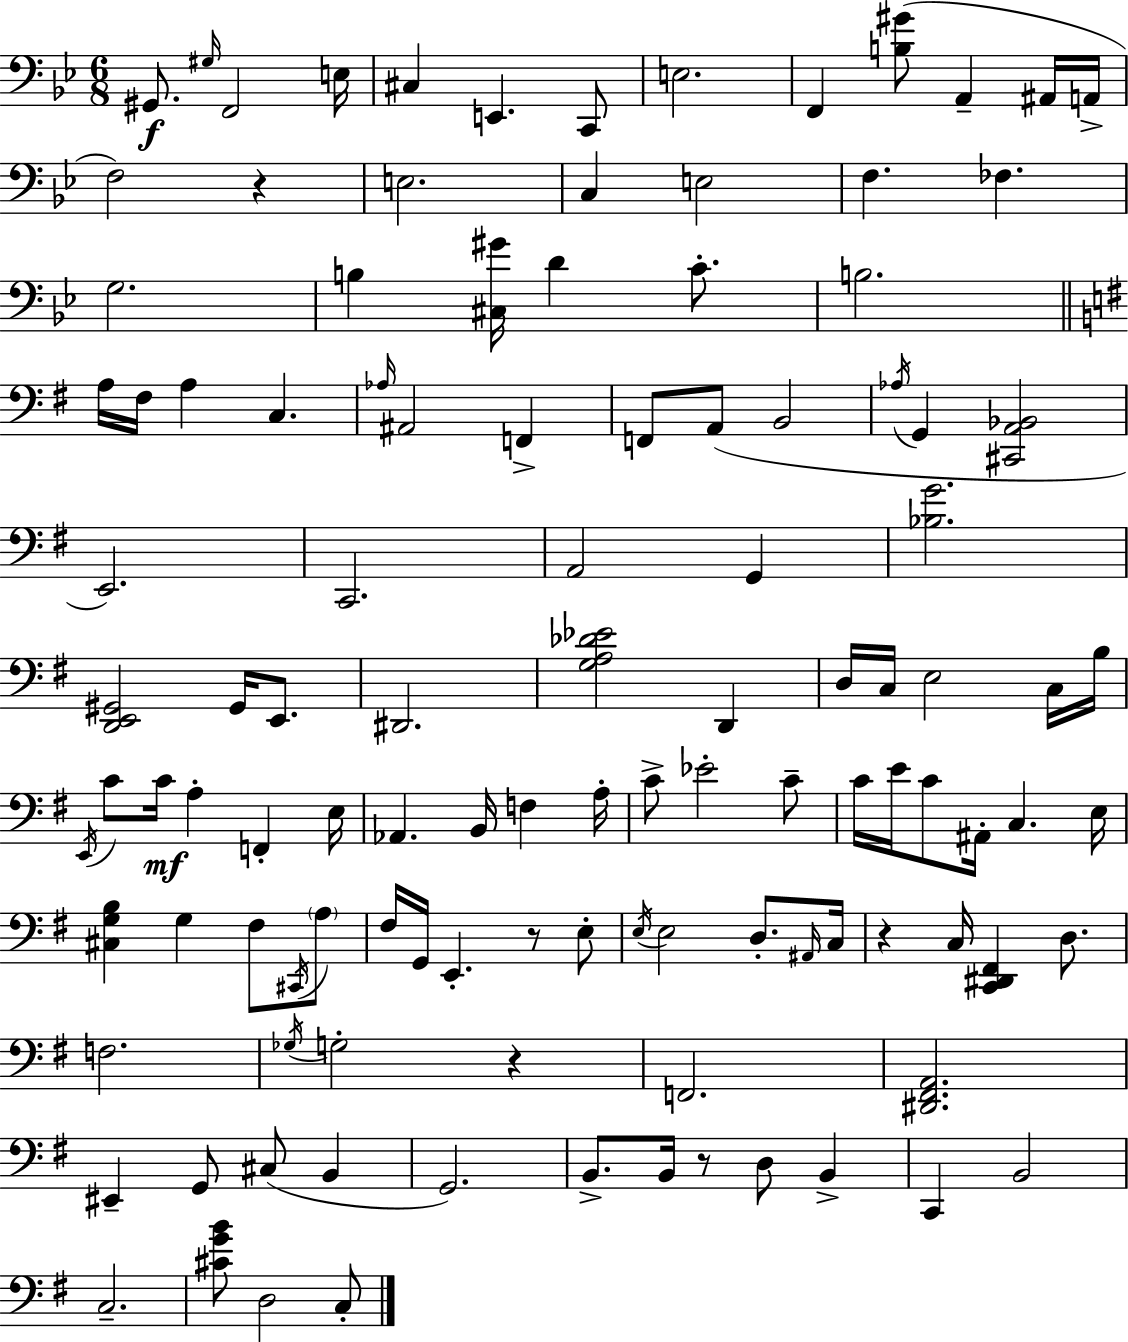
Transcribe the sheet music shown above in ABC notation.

X:1
T:
M:6/8
L:1/8
K:Bb clef=bass
!f!^G,,3/2 {^G,/2} F,,4 =E,/2 | ^C,2 =E,,3 =C,, | =E,6 | F,,2 ([=B,^G] !tenuto!A,,2 ^A,,/2 !accent!=A,,/2 |
F,4) z2 | =E,6 | C,2 =E,4 | F,3 _F,3 |
G,6 | =B,2 [^C,^G]/2 D2 .=C3/2 | =B,6 ||
K:Em clef=bass
A,/2 F,/2 A,2 C,3 | {_A,/2} ^A,,4 !accent!=F,,2 | =F,, (A,, B,,4 | {/_A,/2} G,,2 [^C,,=A,,_B,,]4 |
E,,6) | C,,6 | A,,4 G,,2 | [_B,G]6 |
[D,,E,,^G,,]4 ^G,,/2 E,,3/2 | ^D,,6 | [G,A,_D_E]4 =D,,2 | D,/2 C,/2 E,4 C,/2 B,/2 |
{/E,,/2} C !mf!C/2 .A,2 .=F,,2 E,/2 | _A,,3 B,,/2 =F,2 .=A,/2 | !accent!C ._E4 !tenuto!C | C/2 E/2 C .^A,,/2 C,3 E,/2 |
[^C,G,B,]2 G,2 F, {/^C,,/2} A, | F,/2 G,,/2 .E,,3 z .E, | {/E,/2} E,4 .D,3/2 {^A,,/2} C,/2 | z2 C,/2 [C,,^D,,F,,]2 =D,3/2 |
=F,6 | {/_G,/2} .=G,4 z2 | =F,,6 | [^D,,F,,A,,]6 |
!tenuto!^E,,2 G,, (^C, B,,2 | G,,6) | !accent!B,,3/2 B,,/2 z D, !accent!B,,2 | C,,2 B,,4 |
!tenuto!C,6 | [^CGB] D,4 .=C, |]